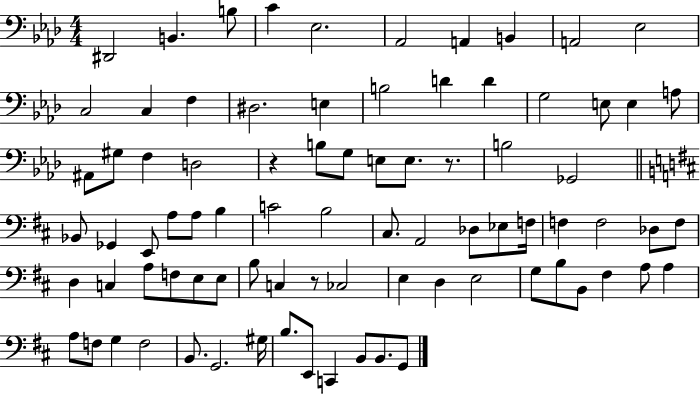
X:1
T:
M:4/4
L:1/8
K:Ab clef=bass
^D,,4 =B,,3 =B, | C2 E,6 | A,,4 =A,,2 =B,,2 | =A,,4 E,4 |
C,4 C,2 F,2 | ^D,6 =E,2 | =B,4 =D2 =D2 | G,4 =E, =E,2 =A, |
^A,, ^G, F,2 =D,4 | z2 =B, G, =E, =E,3/2 z3/2 | =B,4 _G,,4 ||
K:D clef=bass
_B,, _G,,2 E,, A, A, =B,2 | =C4 B,4 | C,3/2 A,,4 _D, _E, =F,/2 | =F,2 =F,4 _D, =F, |
D,2 =C,2 A, =F, E, E, | B, =C,2 z _C,4 | E,2 D,2 E,4 | G, B, B,, F,2 A, A,2 |
A, =F, G,2 =F,4 | B,,3/2 G,,6 ^G,/2 | B,3/2 E,, =C,,2 B,, B,,3/2 G,, |]